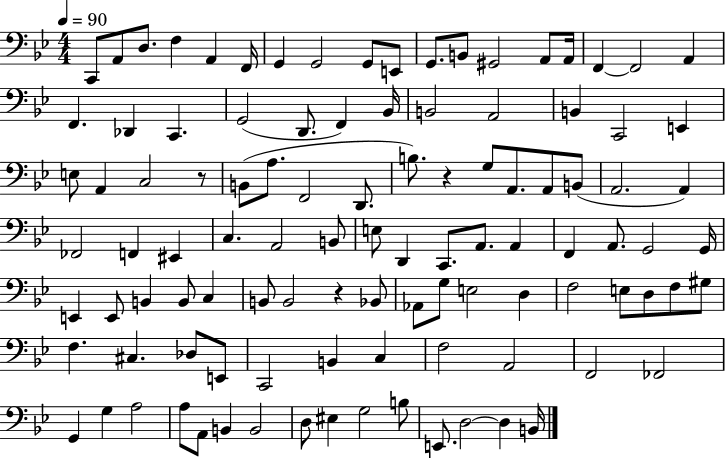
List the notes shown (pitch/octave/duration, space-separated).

C2/e A2/e D3/e. F3/q A2/q F2/s G2/q G2/h G2/e E2/e G2/e. B2/e G#2/h A2/e A2/s F2/q F2/h A2/q F2/q. Db2/q C2/q. G2/h D2/e. F2/q Bb2/s B2/h A2/h B2/q C2/h E2/q E3/e A2/q C3/h R/e B2/e A3/e. F2/h D2/e. B3/e. R/q G3/e A2/e. A2/e B2/e A2/h. A2/q Fb2/h F2/q E#2/q C3/q. A2/h B2/e E3/e D2/q C2/e. A2/e. A2/q F2/q A2/e. G2/h G2/s E2/q E2/e B2/q B2/e C3/q B2/e B2/h R/q Bb2/e Ab2/e G3/e E3/h D3/q F3/h E3/e D3/e F3/e G#3/e F3/q. C#3/q. Db3/e E2/e C2/h B2/q C3/q F3/h A2/h F2/h Fb2/h G2/q G3/q A3/h A3/e A2/e B2/q B2/h D3/e E#3/q G3/h B3/e E2/e. D3/h D3/q B2/s